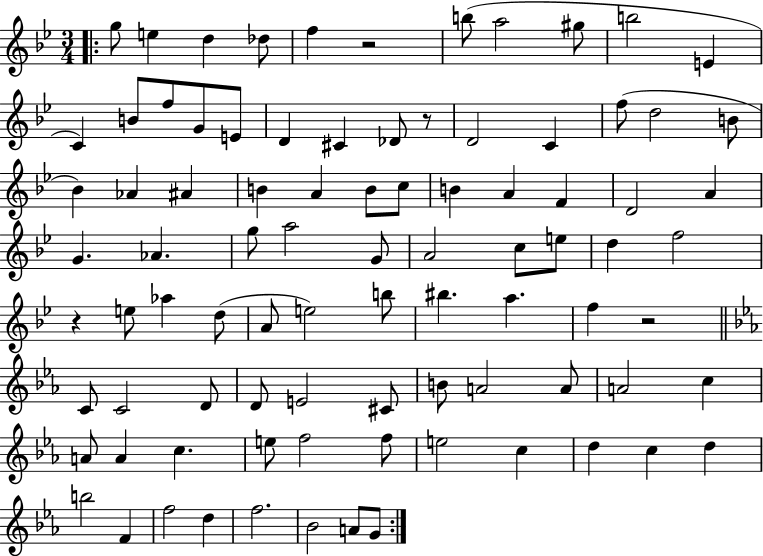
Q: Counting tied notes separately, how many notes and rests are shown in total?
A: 88